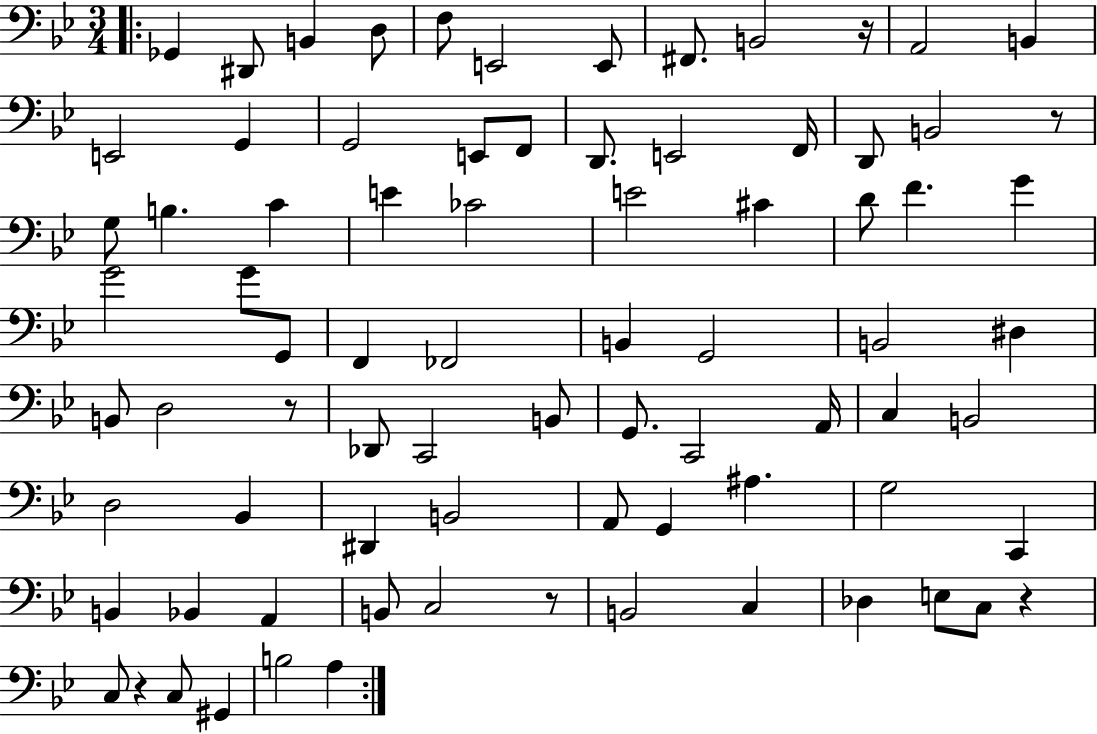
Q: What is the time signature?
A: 3/4